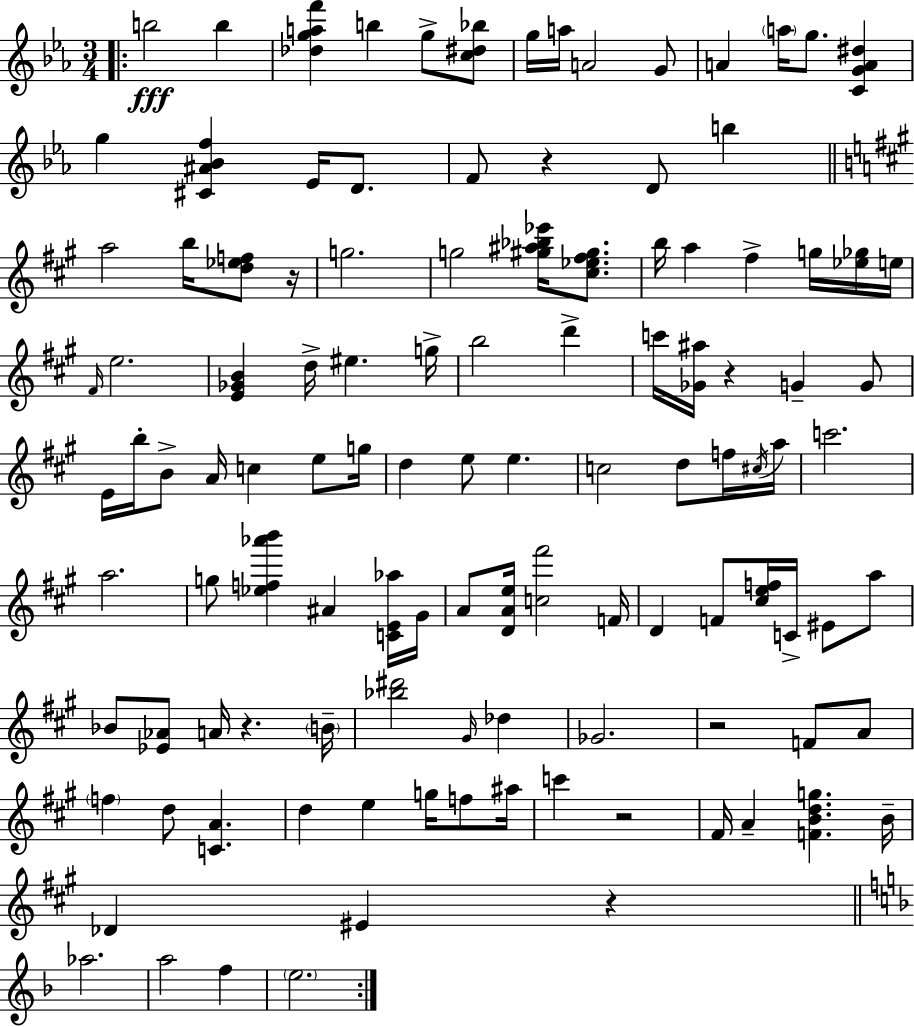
B5/h B5/q [Db5,G5,A5,F6]/q B5/q G5/e [C5,D#5,Bb5]/e G5/s A5/s A4/h G4/e A4/q A5/s G5/e. [C4,G4,A4,D#5]/q G5/q [C#4,A#4,Bb4,F5]/q Eb4/s D4/e. F4/e R/q D4/e B5/q A5/h B5/s [D5,Eb5,F5]/e R/s G5/h. G5/h [G#5,A#5,Bb5,Eb6]/s [C#5,Eb5,F#5,G#5]/e. B5/s A5/q F#5/q G5/s [Eb5,Gb5]/s E5/s {F#4/s} E5/h. [E4,Gb4,B4]/q D5/s E#5/q. G5/s B5/h D6/q C6/s [Gb4,A#5]/s R/q G4/q G4/e E4/s B5/s B4/e A4/s C5/q E5/e G5/s D5/q E5/e E5/q. C5/h D5/e F5/s {C#5/s} A5/s C6/h. A5/h. G5/e [Eb5,F5,Ab6,B6]/q A#4/q [C4,E4,Ab5]/s G#4/s A4/e [D4,A4,E5]/s [C5,F#6]/h F4/s D4/q F4/e [C#5,E5,F5]/s C4/s E#4/e A5/e Bb4/e [Eb4,Ab4]/e A4/s R/q. B4/s [Bb5,D#6]/h {G#4/s} Db5/q Gb4/h. R/h F4/e A4/e F5/q D5/e [C4,A4]/q. D5/q E5/q G5/s F5/e A#5/s C6/q R/h F#4/s A4/q [F4,B4,D5,G5]/q. B4/s Db4/q E#4/q R/q Ab5/h. A5/h F5/q E5/h.